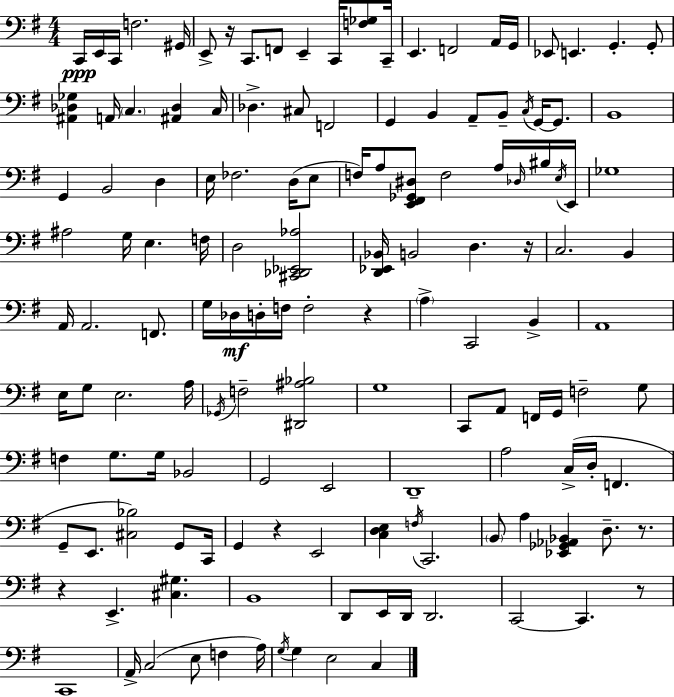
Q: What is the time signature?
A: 4/4